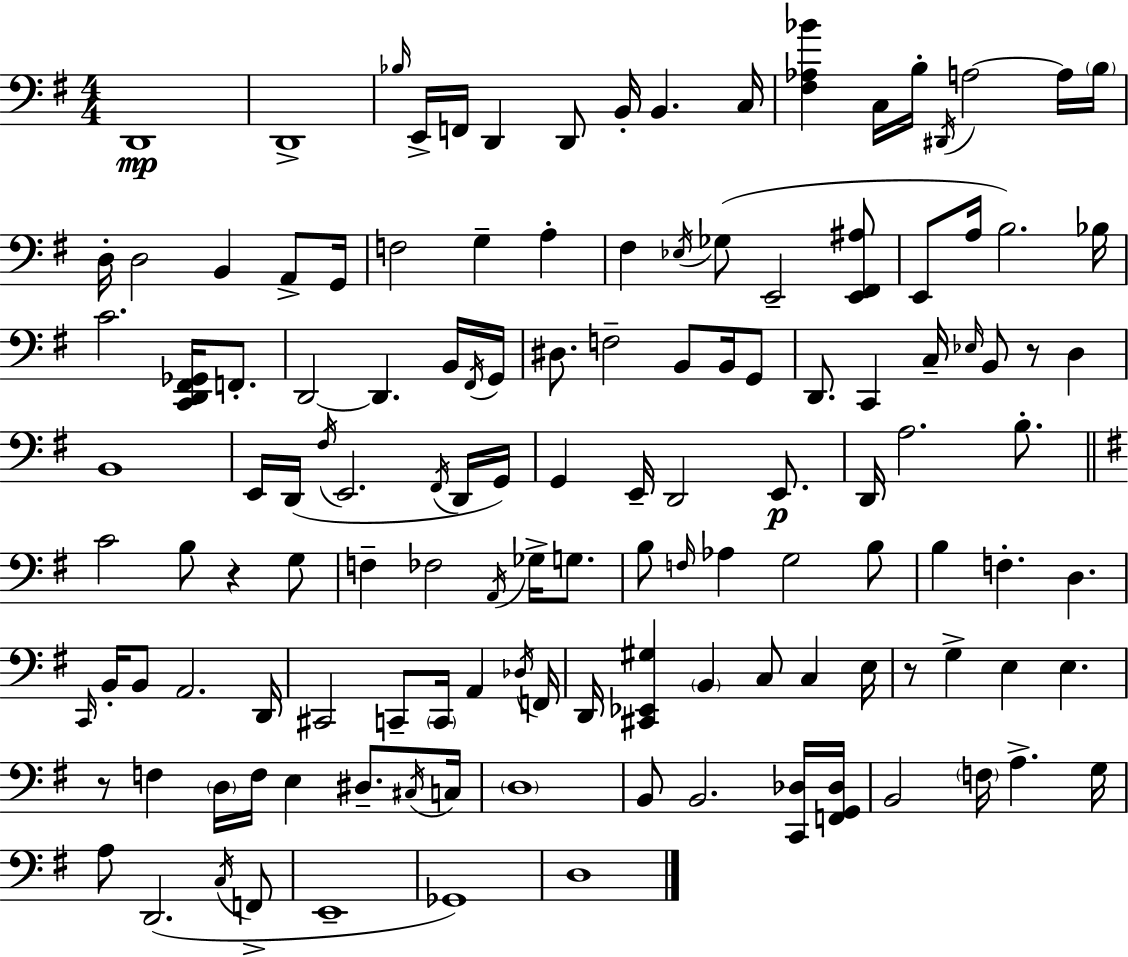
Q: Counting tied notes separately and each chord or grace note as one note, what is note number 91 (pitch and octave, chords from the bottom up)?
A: C2